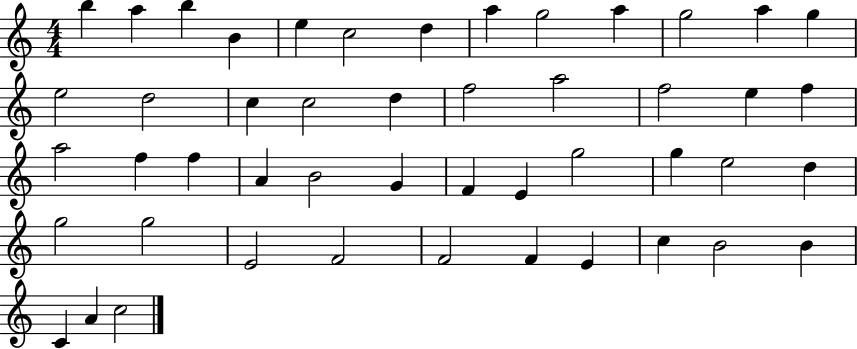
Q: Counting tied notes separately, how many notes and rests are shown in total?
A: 48